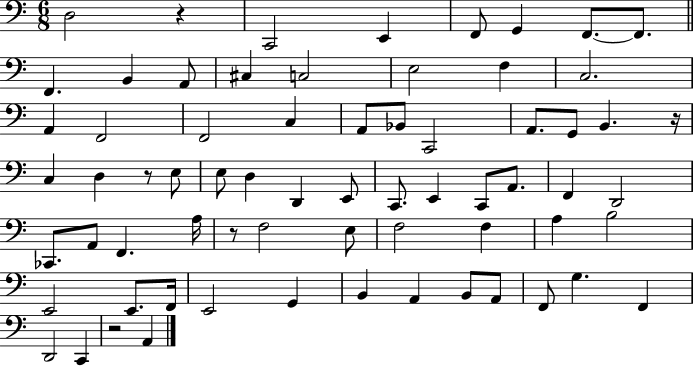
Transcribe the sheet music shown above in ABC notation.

X:1
T:
M:6/8
L:1/8
K:C clef=bass
D,4 z2 | C,,4 E,,2 | F,, G,,2 F,,3/2- F,,3/2 ||
K:C clef=bass
F,,3 B,,2 A,, | ^C,2 =C,4 | E,4 F,2 | C,6 |
A,,2 F,,4 | F,,4 C,2 | A,, _B,, C,,4 | A,,3/2 G,, B,,3 z/2 |
C,2 D,2 z E, | E, D,2 D,,2 E,, | C,,3/2 E,,2 C,, A,,3/2 | F,,2 D,,4 |
_C,,3/2 A,, F,,3 A,/2 | z F,4 E, | F,4 F,2 | A,2 B,4 |
E,,4 E,,3/2 F,,/2 | E,,4 G,,2 | B,,2 A,,2 B,, A,, | F,, G,3 F,,2 |
D,,4 C,,2 | z4 A,,2 |]